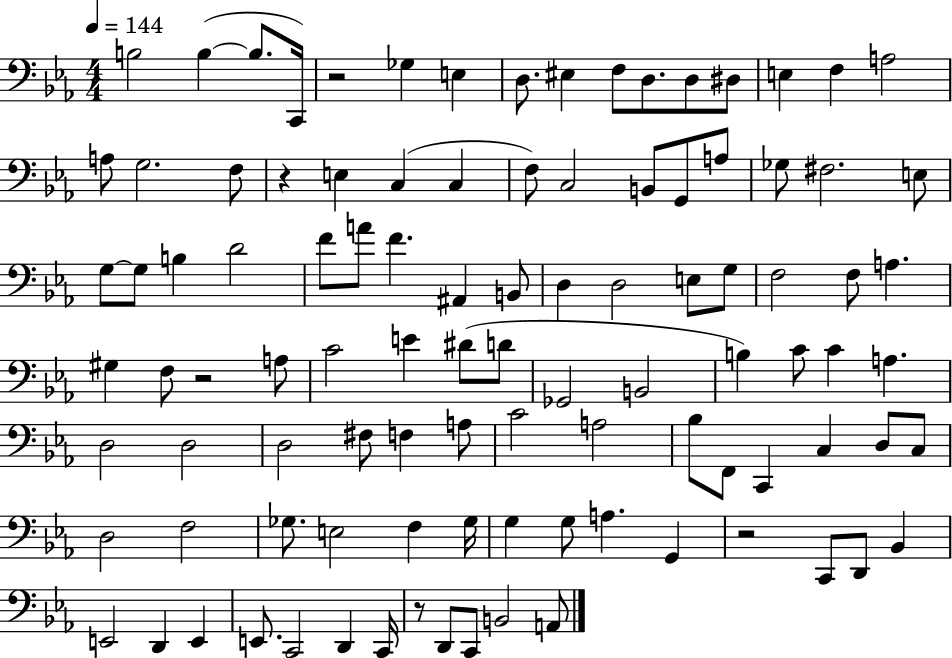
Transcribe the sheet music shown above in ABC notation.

X:1
T:
M:4/4
L:1/8
Q:1/4=144
K:Eb clef=bass
=B,4 (=B,2- =B,3/2 C,,/2) | z4 _G,2 =E,2 | D,3/2 ^E,2 F, D,3/2 D, ^D, | =E,2 F,2 =A,4 |
=A, G,6 F, | z2 =E,2 (C,2 C,2 | F,) C,4 =B,, G,, =A, | _G, ^F,6 =E, |
G,- G, =B,2 D4 | F =A F3 ^A,,2 =B,, | D,2 D,4 =E, G, | F,4 F, =A,3 |
^G,2 F, z4 =A, | C4 =E2 (^D =D | _G,,4 =B,,4 | =B,2) C C2 =A,3 |
D,4 D,4 | D,4 ^F, =F,2 =A, | C4 =A,4 | B, F,, C,,2 C,2 D, C, |
D,4 F,4 | _G,3/2 =E,4 F,2 _G,/2 | G,2 G, =A,3 G,,2 | z4 C,, D,, B,,2 |
=E,,4 D,,2 =E,,2 | =E,,3/2 C,,4 D,,2 C,,/2 | z D,, C,, =B,,4 =A,, |]